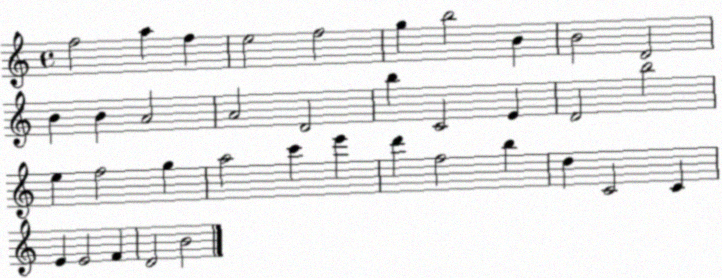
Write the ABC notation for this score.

X:1
T:
M:C
L:1/8
K:C
f4 a2 f2 | e4 f4 | g2 b4 B2 | B4 D4 |
B2 B2 A4 | A4 D4 | b2 C4 E2 | D4 b4 |
e2 f4 g2 | a4 c'2 e'2 | d'2 f4 b2 | d2 C4 C2 |
E2 E4 F2 | D4 B4 |]